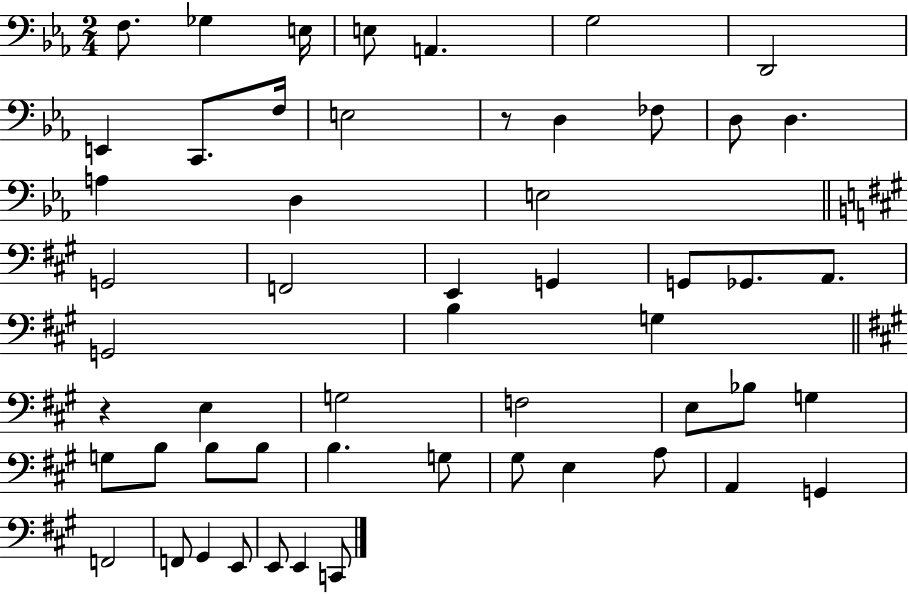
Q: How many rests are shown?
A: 2